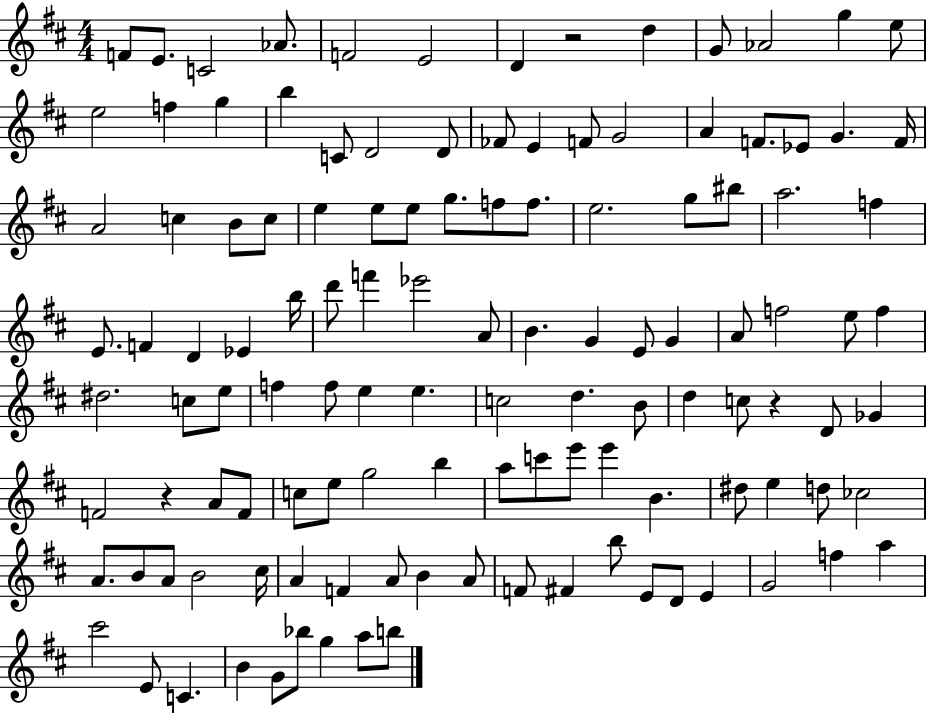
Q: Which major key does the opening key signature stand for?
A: D major